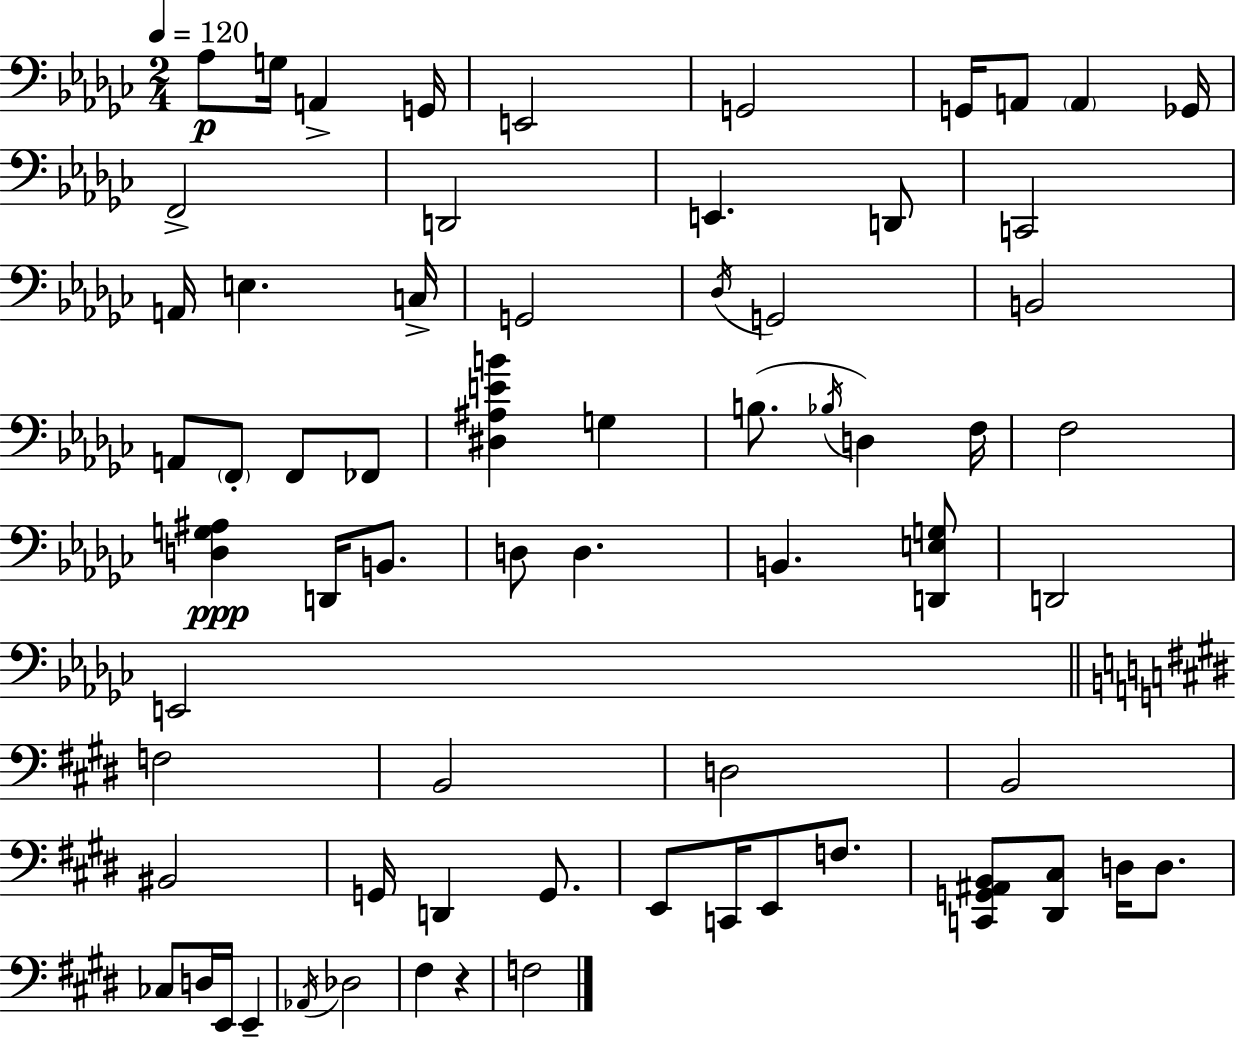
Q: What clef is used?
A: bass